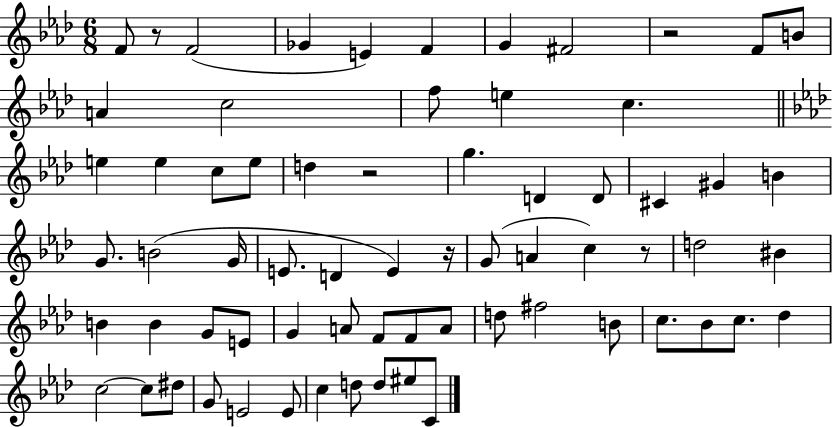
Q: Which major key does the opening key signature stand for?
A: Ab major